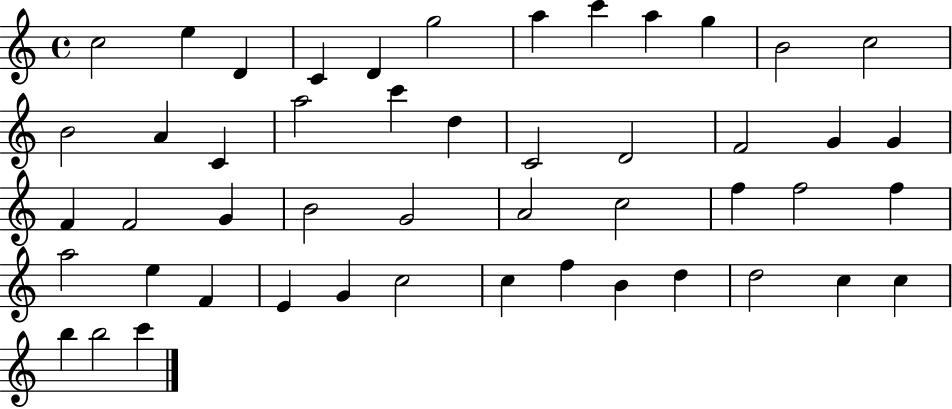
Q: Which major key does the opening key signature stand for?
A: C major